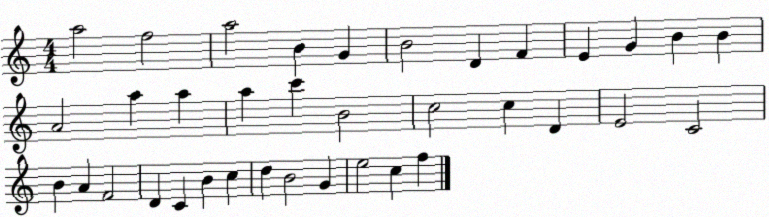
X:1
T:
M:4/4
L:1/8
K:C
a4 f4 | a4 B2 G2 | B4 D2 F2 | E2 G2 B2 B2 |
A4 a2 a2 | a2 c'2 B4 | c4 c2 D2 | E4 C4 |
B2 A2 F4 | D2 C2 B2 c2 | d2 B4 G2 | e4 c2 f2 |]